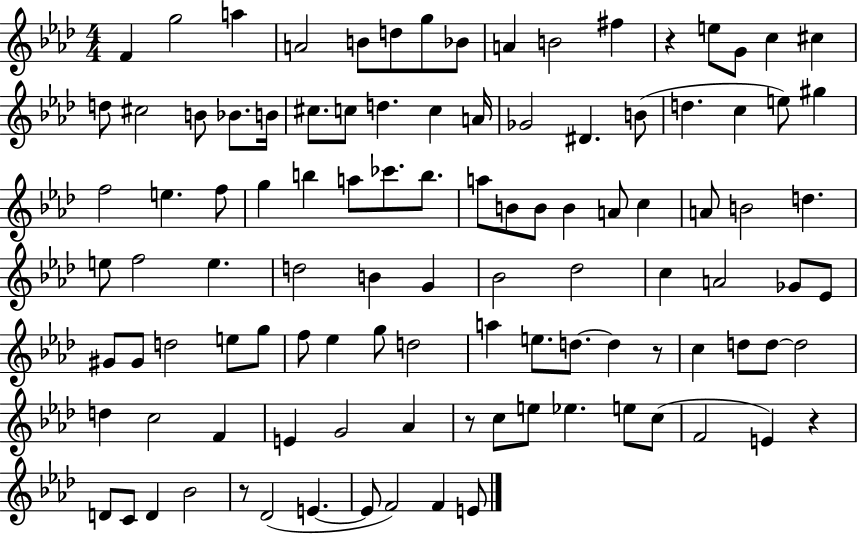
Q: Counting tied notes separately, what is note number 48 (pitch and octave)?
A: B4